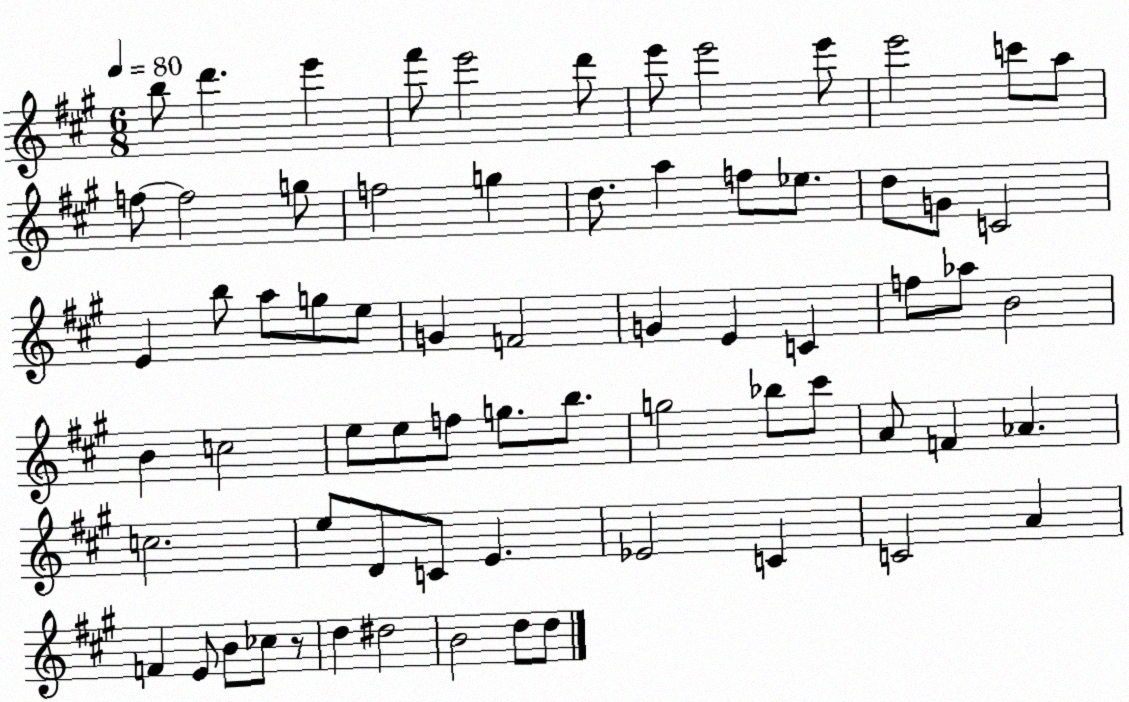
X:1
T:
M:6/8
L:1/8
Q:1/4=80
K:A
b d'3 e'2 | f' e'4 d' | e' e'4 e' | e'4 =c' a |
=f- =f4 =g | =f4 =g2 | d3/2 a2 =f _e3/2 | d =G =C4 |
E2 b a =g e | =G2 =F4 | =G2 E2 =C2 | =f _a B4 |
B2 =c4 | e e =f =g3/2 b3/2 | =g4 _b c' | A =F2 _A3 |
=c6 | e D =C E3 | _E4 =C2 | =C4 A2 |
=F2 E B _c z | d2 ^d4 | B4 d d |]